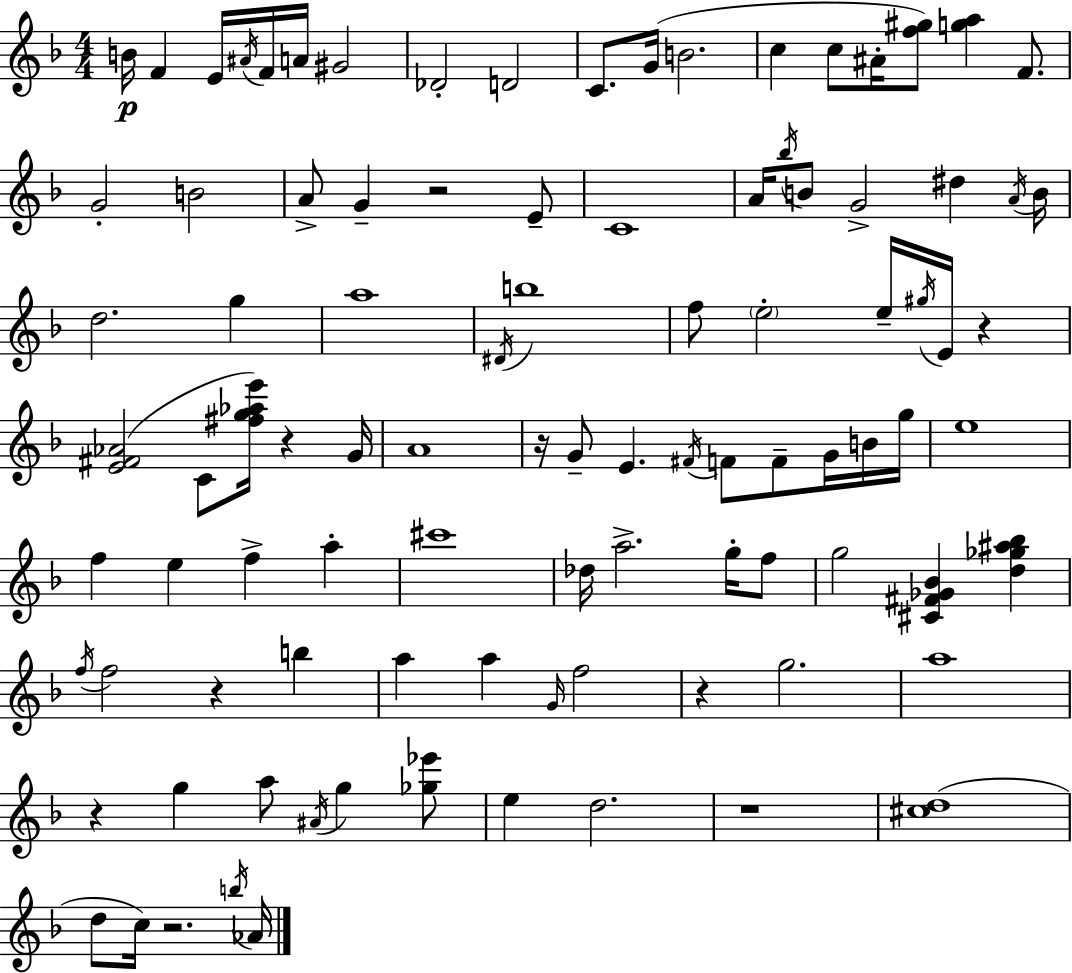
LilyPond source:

{
  \clef treble
  \numericTimeSignature
  \time 4/4
  \key f \major
  b'16\p f'4 e'16 \acciaccatura { ais'16 } f'16 a'16 gis'2 | des'2-. d'2 | c'8. g'16( b'2. | c''4 c''8 ais'16-. <f'' gis''>8) <g'' a''>4 f'8. | \break g'2-. b'2 | a'8-> g'4-- r2 e'8-- | c'1 | a'16 \acciaccatura { bes''16 } b'8 g'2-> dis''4 \acciaccatura { a'16 } b'16 | \break d''2. g''4 | a''1 | \acciaccatura { dis'16 } b''1 | f''8 \parenthesize e''2-. e''16-- \acciaccatura { gis''16 } e'16 r4 | \break <e' fis' aes'>2( c'8 <fis'' g'' aes'' e'''>16) r4 g'16 | a'1 | r16 g'8-- e'4. \acciaccatura { fis'16 } f'8 f'8-- g'16 b'16 g''16 | e''1 | \break f''4 e''4 f''4-> a''4-. | cis'''1 | des''16 a''2.-> g''16-. f''8 | g''2 <cis' fis' ges' bes'>4 <d'' ges'' ais'' bes''>4 | \break \acciaccatura { f''16 } f''2 r4 b''4 | a''4 a''4 \grace { g'16 } f''2 | r4 g''2. | a''1 | \break r4 g''4 a''8 \acciaccatura { ais'16 } g''4 <ges'' ees'''>8 | e''4 d''2. | r1 | <cis'' d''>1( | \break d''8 c''16) r2. \acciaccatura { b''16 } aes'16 | \bar "|."
}